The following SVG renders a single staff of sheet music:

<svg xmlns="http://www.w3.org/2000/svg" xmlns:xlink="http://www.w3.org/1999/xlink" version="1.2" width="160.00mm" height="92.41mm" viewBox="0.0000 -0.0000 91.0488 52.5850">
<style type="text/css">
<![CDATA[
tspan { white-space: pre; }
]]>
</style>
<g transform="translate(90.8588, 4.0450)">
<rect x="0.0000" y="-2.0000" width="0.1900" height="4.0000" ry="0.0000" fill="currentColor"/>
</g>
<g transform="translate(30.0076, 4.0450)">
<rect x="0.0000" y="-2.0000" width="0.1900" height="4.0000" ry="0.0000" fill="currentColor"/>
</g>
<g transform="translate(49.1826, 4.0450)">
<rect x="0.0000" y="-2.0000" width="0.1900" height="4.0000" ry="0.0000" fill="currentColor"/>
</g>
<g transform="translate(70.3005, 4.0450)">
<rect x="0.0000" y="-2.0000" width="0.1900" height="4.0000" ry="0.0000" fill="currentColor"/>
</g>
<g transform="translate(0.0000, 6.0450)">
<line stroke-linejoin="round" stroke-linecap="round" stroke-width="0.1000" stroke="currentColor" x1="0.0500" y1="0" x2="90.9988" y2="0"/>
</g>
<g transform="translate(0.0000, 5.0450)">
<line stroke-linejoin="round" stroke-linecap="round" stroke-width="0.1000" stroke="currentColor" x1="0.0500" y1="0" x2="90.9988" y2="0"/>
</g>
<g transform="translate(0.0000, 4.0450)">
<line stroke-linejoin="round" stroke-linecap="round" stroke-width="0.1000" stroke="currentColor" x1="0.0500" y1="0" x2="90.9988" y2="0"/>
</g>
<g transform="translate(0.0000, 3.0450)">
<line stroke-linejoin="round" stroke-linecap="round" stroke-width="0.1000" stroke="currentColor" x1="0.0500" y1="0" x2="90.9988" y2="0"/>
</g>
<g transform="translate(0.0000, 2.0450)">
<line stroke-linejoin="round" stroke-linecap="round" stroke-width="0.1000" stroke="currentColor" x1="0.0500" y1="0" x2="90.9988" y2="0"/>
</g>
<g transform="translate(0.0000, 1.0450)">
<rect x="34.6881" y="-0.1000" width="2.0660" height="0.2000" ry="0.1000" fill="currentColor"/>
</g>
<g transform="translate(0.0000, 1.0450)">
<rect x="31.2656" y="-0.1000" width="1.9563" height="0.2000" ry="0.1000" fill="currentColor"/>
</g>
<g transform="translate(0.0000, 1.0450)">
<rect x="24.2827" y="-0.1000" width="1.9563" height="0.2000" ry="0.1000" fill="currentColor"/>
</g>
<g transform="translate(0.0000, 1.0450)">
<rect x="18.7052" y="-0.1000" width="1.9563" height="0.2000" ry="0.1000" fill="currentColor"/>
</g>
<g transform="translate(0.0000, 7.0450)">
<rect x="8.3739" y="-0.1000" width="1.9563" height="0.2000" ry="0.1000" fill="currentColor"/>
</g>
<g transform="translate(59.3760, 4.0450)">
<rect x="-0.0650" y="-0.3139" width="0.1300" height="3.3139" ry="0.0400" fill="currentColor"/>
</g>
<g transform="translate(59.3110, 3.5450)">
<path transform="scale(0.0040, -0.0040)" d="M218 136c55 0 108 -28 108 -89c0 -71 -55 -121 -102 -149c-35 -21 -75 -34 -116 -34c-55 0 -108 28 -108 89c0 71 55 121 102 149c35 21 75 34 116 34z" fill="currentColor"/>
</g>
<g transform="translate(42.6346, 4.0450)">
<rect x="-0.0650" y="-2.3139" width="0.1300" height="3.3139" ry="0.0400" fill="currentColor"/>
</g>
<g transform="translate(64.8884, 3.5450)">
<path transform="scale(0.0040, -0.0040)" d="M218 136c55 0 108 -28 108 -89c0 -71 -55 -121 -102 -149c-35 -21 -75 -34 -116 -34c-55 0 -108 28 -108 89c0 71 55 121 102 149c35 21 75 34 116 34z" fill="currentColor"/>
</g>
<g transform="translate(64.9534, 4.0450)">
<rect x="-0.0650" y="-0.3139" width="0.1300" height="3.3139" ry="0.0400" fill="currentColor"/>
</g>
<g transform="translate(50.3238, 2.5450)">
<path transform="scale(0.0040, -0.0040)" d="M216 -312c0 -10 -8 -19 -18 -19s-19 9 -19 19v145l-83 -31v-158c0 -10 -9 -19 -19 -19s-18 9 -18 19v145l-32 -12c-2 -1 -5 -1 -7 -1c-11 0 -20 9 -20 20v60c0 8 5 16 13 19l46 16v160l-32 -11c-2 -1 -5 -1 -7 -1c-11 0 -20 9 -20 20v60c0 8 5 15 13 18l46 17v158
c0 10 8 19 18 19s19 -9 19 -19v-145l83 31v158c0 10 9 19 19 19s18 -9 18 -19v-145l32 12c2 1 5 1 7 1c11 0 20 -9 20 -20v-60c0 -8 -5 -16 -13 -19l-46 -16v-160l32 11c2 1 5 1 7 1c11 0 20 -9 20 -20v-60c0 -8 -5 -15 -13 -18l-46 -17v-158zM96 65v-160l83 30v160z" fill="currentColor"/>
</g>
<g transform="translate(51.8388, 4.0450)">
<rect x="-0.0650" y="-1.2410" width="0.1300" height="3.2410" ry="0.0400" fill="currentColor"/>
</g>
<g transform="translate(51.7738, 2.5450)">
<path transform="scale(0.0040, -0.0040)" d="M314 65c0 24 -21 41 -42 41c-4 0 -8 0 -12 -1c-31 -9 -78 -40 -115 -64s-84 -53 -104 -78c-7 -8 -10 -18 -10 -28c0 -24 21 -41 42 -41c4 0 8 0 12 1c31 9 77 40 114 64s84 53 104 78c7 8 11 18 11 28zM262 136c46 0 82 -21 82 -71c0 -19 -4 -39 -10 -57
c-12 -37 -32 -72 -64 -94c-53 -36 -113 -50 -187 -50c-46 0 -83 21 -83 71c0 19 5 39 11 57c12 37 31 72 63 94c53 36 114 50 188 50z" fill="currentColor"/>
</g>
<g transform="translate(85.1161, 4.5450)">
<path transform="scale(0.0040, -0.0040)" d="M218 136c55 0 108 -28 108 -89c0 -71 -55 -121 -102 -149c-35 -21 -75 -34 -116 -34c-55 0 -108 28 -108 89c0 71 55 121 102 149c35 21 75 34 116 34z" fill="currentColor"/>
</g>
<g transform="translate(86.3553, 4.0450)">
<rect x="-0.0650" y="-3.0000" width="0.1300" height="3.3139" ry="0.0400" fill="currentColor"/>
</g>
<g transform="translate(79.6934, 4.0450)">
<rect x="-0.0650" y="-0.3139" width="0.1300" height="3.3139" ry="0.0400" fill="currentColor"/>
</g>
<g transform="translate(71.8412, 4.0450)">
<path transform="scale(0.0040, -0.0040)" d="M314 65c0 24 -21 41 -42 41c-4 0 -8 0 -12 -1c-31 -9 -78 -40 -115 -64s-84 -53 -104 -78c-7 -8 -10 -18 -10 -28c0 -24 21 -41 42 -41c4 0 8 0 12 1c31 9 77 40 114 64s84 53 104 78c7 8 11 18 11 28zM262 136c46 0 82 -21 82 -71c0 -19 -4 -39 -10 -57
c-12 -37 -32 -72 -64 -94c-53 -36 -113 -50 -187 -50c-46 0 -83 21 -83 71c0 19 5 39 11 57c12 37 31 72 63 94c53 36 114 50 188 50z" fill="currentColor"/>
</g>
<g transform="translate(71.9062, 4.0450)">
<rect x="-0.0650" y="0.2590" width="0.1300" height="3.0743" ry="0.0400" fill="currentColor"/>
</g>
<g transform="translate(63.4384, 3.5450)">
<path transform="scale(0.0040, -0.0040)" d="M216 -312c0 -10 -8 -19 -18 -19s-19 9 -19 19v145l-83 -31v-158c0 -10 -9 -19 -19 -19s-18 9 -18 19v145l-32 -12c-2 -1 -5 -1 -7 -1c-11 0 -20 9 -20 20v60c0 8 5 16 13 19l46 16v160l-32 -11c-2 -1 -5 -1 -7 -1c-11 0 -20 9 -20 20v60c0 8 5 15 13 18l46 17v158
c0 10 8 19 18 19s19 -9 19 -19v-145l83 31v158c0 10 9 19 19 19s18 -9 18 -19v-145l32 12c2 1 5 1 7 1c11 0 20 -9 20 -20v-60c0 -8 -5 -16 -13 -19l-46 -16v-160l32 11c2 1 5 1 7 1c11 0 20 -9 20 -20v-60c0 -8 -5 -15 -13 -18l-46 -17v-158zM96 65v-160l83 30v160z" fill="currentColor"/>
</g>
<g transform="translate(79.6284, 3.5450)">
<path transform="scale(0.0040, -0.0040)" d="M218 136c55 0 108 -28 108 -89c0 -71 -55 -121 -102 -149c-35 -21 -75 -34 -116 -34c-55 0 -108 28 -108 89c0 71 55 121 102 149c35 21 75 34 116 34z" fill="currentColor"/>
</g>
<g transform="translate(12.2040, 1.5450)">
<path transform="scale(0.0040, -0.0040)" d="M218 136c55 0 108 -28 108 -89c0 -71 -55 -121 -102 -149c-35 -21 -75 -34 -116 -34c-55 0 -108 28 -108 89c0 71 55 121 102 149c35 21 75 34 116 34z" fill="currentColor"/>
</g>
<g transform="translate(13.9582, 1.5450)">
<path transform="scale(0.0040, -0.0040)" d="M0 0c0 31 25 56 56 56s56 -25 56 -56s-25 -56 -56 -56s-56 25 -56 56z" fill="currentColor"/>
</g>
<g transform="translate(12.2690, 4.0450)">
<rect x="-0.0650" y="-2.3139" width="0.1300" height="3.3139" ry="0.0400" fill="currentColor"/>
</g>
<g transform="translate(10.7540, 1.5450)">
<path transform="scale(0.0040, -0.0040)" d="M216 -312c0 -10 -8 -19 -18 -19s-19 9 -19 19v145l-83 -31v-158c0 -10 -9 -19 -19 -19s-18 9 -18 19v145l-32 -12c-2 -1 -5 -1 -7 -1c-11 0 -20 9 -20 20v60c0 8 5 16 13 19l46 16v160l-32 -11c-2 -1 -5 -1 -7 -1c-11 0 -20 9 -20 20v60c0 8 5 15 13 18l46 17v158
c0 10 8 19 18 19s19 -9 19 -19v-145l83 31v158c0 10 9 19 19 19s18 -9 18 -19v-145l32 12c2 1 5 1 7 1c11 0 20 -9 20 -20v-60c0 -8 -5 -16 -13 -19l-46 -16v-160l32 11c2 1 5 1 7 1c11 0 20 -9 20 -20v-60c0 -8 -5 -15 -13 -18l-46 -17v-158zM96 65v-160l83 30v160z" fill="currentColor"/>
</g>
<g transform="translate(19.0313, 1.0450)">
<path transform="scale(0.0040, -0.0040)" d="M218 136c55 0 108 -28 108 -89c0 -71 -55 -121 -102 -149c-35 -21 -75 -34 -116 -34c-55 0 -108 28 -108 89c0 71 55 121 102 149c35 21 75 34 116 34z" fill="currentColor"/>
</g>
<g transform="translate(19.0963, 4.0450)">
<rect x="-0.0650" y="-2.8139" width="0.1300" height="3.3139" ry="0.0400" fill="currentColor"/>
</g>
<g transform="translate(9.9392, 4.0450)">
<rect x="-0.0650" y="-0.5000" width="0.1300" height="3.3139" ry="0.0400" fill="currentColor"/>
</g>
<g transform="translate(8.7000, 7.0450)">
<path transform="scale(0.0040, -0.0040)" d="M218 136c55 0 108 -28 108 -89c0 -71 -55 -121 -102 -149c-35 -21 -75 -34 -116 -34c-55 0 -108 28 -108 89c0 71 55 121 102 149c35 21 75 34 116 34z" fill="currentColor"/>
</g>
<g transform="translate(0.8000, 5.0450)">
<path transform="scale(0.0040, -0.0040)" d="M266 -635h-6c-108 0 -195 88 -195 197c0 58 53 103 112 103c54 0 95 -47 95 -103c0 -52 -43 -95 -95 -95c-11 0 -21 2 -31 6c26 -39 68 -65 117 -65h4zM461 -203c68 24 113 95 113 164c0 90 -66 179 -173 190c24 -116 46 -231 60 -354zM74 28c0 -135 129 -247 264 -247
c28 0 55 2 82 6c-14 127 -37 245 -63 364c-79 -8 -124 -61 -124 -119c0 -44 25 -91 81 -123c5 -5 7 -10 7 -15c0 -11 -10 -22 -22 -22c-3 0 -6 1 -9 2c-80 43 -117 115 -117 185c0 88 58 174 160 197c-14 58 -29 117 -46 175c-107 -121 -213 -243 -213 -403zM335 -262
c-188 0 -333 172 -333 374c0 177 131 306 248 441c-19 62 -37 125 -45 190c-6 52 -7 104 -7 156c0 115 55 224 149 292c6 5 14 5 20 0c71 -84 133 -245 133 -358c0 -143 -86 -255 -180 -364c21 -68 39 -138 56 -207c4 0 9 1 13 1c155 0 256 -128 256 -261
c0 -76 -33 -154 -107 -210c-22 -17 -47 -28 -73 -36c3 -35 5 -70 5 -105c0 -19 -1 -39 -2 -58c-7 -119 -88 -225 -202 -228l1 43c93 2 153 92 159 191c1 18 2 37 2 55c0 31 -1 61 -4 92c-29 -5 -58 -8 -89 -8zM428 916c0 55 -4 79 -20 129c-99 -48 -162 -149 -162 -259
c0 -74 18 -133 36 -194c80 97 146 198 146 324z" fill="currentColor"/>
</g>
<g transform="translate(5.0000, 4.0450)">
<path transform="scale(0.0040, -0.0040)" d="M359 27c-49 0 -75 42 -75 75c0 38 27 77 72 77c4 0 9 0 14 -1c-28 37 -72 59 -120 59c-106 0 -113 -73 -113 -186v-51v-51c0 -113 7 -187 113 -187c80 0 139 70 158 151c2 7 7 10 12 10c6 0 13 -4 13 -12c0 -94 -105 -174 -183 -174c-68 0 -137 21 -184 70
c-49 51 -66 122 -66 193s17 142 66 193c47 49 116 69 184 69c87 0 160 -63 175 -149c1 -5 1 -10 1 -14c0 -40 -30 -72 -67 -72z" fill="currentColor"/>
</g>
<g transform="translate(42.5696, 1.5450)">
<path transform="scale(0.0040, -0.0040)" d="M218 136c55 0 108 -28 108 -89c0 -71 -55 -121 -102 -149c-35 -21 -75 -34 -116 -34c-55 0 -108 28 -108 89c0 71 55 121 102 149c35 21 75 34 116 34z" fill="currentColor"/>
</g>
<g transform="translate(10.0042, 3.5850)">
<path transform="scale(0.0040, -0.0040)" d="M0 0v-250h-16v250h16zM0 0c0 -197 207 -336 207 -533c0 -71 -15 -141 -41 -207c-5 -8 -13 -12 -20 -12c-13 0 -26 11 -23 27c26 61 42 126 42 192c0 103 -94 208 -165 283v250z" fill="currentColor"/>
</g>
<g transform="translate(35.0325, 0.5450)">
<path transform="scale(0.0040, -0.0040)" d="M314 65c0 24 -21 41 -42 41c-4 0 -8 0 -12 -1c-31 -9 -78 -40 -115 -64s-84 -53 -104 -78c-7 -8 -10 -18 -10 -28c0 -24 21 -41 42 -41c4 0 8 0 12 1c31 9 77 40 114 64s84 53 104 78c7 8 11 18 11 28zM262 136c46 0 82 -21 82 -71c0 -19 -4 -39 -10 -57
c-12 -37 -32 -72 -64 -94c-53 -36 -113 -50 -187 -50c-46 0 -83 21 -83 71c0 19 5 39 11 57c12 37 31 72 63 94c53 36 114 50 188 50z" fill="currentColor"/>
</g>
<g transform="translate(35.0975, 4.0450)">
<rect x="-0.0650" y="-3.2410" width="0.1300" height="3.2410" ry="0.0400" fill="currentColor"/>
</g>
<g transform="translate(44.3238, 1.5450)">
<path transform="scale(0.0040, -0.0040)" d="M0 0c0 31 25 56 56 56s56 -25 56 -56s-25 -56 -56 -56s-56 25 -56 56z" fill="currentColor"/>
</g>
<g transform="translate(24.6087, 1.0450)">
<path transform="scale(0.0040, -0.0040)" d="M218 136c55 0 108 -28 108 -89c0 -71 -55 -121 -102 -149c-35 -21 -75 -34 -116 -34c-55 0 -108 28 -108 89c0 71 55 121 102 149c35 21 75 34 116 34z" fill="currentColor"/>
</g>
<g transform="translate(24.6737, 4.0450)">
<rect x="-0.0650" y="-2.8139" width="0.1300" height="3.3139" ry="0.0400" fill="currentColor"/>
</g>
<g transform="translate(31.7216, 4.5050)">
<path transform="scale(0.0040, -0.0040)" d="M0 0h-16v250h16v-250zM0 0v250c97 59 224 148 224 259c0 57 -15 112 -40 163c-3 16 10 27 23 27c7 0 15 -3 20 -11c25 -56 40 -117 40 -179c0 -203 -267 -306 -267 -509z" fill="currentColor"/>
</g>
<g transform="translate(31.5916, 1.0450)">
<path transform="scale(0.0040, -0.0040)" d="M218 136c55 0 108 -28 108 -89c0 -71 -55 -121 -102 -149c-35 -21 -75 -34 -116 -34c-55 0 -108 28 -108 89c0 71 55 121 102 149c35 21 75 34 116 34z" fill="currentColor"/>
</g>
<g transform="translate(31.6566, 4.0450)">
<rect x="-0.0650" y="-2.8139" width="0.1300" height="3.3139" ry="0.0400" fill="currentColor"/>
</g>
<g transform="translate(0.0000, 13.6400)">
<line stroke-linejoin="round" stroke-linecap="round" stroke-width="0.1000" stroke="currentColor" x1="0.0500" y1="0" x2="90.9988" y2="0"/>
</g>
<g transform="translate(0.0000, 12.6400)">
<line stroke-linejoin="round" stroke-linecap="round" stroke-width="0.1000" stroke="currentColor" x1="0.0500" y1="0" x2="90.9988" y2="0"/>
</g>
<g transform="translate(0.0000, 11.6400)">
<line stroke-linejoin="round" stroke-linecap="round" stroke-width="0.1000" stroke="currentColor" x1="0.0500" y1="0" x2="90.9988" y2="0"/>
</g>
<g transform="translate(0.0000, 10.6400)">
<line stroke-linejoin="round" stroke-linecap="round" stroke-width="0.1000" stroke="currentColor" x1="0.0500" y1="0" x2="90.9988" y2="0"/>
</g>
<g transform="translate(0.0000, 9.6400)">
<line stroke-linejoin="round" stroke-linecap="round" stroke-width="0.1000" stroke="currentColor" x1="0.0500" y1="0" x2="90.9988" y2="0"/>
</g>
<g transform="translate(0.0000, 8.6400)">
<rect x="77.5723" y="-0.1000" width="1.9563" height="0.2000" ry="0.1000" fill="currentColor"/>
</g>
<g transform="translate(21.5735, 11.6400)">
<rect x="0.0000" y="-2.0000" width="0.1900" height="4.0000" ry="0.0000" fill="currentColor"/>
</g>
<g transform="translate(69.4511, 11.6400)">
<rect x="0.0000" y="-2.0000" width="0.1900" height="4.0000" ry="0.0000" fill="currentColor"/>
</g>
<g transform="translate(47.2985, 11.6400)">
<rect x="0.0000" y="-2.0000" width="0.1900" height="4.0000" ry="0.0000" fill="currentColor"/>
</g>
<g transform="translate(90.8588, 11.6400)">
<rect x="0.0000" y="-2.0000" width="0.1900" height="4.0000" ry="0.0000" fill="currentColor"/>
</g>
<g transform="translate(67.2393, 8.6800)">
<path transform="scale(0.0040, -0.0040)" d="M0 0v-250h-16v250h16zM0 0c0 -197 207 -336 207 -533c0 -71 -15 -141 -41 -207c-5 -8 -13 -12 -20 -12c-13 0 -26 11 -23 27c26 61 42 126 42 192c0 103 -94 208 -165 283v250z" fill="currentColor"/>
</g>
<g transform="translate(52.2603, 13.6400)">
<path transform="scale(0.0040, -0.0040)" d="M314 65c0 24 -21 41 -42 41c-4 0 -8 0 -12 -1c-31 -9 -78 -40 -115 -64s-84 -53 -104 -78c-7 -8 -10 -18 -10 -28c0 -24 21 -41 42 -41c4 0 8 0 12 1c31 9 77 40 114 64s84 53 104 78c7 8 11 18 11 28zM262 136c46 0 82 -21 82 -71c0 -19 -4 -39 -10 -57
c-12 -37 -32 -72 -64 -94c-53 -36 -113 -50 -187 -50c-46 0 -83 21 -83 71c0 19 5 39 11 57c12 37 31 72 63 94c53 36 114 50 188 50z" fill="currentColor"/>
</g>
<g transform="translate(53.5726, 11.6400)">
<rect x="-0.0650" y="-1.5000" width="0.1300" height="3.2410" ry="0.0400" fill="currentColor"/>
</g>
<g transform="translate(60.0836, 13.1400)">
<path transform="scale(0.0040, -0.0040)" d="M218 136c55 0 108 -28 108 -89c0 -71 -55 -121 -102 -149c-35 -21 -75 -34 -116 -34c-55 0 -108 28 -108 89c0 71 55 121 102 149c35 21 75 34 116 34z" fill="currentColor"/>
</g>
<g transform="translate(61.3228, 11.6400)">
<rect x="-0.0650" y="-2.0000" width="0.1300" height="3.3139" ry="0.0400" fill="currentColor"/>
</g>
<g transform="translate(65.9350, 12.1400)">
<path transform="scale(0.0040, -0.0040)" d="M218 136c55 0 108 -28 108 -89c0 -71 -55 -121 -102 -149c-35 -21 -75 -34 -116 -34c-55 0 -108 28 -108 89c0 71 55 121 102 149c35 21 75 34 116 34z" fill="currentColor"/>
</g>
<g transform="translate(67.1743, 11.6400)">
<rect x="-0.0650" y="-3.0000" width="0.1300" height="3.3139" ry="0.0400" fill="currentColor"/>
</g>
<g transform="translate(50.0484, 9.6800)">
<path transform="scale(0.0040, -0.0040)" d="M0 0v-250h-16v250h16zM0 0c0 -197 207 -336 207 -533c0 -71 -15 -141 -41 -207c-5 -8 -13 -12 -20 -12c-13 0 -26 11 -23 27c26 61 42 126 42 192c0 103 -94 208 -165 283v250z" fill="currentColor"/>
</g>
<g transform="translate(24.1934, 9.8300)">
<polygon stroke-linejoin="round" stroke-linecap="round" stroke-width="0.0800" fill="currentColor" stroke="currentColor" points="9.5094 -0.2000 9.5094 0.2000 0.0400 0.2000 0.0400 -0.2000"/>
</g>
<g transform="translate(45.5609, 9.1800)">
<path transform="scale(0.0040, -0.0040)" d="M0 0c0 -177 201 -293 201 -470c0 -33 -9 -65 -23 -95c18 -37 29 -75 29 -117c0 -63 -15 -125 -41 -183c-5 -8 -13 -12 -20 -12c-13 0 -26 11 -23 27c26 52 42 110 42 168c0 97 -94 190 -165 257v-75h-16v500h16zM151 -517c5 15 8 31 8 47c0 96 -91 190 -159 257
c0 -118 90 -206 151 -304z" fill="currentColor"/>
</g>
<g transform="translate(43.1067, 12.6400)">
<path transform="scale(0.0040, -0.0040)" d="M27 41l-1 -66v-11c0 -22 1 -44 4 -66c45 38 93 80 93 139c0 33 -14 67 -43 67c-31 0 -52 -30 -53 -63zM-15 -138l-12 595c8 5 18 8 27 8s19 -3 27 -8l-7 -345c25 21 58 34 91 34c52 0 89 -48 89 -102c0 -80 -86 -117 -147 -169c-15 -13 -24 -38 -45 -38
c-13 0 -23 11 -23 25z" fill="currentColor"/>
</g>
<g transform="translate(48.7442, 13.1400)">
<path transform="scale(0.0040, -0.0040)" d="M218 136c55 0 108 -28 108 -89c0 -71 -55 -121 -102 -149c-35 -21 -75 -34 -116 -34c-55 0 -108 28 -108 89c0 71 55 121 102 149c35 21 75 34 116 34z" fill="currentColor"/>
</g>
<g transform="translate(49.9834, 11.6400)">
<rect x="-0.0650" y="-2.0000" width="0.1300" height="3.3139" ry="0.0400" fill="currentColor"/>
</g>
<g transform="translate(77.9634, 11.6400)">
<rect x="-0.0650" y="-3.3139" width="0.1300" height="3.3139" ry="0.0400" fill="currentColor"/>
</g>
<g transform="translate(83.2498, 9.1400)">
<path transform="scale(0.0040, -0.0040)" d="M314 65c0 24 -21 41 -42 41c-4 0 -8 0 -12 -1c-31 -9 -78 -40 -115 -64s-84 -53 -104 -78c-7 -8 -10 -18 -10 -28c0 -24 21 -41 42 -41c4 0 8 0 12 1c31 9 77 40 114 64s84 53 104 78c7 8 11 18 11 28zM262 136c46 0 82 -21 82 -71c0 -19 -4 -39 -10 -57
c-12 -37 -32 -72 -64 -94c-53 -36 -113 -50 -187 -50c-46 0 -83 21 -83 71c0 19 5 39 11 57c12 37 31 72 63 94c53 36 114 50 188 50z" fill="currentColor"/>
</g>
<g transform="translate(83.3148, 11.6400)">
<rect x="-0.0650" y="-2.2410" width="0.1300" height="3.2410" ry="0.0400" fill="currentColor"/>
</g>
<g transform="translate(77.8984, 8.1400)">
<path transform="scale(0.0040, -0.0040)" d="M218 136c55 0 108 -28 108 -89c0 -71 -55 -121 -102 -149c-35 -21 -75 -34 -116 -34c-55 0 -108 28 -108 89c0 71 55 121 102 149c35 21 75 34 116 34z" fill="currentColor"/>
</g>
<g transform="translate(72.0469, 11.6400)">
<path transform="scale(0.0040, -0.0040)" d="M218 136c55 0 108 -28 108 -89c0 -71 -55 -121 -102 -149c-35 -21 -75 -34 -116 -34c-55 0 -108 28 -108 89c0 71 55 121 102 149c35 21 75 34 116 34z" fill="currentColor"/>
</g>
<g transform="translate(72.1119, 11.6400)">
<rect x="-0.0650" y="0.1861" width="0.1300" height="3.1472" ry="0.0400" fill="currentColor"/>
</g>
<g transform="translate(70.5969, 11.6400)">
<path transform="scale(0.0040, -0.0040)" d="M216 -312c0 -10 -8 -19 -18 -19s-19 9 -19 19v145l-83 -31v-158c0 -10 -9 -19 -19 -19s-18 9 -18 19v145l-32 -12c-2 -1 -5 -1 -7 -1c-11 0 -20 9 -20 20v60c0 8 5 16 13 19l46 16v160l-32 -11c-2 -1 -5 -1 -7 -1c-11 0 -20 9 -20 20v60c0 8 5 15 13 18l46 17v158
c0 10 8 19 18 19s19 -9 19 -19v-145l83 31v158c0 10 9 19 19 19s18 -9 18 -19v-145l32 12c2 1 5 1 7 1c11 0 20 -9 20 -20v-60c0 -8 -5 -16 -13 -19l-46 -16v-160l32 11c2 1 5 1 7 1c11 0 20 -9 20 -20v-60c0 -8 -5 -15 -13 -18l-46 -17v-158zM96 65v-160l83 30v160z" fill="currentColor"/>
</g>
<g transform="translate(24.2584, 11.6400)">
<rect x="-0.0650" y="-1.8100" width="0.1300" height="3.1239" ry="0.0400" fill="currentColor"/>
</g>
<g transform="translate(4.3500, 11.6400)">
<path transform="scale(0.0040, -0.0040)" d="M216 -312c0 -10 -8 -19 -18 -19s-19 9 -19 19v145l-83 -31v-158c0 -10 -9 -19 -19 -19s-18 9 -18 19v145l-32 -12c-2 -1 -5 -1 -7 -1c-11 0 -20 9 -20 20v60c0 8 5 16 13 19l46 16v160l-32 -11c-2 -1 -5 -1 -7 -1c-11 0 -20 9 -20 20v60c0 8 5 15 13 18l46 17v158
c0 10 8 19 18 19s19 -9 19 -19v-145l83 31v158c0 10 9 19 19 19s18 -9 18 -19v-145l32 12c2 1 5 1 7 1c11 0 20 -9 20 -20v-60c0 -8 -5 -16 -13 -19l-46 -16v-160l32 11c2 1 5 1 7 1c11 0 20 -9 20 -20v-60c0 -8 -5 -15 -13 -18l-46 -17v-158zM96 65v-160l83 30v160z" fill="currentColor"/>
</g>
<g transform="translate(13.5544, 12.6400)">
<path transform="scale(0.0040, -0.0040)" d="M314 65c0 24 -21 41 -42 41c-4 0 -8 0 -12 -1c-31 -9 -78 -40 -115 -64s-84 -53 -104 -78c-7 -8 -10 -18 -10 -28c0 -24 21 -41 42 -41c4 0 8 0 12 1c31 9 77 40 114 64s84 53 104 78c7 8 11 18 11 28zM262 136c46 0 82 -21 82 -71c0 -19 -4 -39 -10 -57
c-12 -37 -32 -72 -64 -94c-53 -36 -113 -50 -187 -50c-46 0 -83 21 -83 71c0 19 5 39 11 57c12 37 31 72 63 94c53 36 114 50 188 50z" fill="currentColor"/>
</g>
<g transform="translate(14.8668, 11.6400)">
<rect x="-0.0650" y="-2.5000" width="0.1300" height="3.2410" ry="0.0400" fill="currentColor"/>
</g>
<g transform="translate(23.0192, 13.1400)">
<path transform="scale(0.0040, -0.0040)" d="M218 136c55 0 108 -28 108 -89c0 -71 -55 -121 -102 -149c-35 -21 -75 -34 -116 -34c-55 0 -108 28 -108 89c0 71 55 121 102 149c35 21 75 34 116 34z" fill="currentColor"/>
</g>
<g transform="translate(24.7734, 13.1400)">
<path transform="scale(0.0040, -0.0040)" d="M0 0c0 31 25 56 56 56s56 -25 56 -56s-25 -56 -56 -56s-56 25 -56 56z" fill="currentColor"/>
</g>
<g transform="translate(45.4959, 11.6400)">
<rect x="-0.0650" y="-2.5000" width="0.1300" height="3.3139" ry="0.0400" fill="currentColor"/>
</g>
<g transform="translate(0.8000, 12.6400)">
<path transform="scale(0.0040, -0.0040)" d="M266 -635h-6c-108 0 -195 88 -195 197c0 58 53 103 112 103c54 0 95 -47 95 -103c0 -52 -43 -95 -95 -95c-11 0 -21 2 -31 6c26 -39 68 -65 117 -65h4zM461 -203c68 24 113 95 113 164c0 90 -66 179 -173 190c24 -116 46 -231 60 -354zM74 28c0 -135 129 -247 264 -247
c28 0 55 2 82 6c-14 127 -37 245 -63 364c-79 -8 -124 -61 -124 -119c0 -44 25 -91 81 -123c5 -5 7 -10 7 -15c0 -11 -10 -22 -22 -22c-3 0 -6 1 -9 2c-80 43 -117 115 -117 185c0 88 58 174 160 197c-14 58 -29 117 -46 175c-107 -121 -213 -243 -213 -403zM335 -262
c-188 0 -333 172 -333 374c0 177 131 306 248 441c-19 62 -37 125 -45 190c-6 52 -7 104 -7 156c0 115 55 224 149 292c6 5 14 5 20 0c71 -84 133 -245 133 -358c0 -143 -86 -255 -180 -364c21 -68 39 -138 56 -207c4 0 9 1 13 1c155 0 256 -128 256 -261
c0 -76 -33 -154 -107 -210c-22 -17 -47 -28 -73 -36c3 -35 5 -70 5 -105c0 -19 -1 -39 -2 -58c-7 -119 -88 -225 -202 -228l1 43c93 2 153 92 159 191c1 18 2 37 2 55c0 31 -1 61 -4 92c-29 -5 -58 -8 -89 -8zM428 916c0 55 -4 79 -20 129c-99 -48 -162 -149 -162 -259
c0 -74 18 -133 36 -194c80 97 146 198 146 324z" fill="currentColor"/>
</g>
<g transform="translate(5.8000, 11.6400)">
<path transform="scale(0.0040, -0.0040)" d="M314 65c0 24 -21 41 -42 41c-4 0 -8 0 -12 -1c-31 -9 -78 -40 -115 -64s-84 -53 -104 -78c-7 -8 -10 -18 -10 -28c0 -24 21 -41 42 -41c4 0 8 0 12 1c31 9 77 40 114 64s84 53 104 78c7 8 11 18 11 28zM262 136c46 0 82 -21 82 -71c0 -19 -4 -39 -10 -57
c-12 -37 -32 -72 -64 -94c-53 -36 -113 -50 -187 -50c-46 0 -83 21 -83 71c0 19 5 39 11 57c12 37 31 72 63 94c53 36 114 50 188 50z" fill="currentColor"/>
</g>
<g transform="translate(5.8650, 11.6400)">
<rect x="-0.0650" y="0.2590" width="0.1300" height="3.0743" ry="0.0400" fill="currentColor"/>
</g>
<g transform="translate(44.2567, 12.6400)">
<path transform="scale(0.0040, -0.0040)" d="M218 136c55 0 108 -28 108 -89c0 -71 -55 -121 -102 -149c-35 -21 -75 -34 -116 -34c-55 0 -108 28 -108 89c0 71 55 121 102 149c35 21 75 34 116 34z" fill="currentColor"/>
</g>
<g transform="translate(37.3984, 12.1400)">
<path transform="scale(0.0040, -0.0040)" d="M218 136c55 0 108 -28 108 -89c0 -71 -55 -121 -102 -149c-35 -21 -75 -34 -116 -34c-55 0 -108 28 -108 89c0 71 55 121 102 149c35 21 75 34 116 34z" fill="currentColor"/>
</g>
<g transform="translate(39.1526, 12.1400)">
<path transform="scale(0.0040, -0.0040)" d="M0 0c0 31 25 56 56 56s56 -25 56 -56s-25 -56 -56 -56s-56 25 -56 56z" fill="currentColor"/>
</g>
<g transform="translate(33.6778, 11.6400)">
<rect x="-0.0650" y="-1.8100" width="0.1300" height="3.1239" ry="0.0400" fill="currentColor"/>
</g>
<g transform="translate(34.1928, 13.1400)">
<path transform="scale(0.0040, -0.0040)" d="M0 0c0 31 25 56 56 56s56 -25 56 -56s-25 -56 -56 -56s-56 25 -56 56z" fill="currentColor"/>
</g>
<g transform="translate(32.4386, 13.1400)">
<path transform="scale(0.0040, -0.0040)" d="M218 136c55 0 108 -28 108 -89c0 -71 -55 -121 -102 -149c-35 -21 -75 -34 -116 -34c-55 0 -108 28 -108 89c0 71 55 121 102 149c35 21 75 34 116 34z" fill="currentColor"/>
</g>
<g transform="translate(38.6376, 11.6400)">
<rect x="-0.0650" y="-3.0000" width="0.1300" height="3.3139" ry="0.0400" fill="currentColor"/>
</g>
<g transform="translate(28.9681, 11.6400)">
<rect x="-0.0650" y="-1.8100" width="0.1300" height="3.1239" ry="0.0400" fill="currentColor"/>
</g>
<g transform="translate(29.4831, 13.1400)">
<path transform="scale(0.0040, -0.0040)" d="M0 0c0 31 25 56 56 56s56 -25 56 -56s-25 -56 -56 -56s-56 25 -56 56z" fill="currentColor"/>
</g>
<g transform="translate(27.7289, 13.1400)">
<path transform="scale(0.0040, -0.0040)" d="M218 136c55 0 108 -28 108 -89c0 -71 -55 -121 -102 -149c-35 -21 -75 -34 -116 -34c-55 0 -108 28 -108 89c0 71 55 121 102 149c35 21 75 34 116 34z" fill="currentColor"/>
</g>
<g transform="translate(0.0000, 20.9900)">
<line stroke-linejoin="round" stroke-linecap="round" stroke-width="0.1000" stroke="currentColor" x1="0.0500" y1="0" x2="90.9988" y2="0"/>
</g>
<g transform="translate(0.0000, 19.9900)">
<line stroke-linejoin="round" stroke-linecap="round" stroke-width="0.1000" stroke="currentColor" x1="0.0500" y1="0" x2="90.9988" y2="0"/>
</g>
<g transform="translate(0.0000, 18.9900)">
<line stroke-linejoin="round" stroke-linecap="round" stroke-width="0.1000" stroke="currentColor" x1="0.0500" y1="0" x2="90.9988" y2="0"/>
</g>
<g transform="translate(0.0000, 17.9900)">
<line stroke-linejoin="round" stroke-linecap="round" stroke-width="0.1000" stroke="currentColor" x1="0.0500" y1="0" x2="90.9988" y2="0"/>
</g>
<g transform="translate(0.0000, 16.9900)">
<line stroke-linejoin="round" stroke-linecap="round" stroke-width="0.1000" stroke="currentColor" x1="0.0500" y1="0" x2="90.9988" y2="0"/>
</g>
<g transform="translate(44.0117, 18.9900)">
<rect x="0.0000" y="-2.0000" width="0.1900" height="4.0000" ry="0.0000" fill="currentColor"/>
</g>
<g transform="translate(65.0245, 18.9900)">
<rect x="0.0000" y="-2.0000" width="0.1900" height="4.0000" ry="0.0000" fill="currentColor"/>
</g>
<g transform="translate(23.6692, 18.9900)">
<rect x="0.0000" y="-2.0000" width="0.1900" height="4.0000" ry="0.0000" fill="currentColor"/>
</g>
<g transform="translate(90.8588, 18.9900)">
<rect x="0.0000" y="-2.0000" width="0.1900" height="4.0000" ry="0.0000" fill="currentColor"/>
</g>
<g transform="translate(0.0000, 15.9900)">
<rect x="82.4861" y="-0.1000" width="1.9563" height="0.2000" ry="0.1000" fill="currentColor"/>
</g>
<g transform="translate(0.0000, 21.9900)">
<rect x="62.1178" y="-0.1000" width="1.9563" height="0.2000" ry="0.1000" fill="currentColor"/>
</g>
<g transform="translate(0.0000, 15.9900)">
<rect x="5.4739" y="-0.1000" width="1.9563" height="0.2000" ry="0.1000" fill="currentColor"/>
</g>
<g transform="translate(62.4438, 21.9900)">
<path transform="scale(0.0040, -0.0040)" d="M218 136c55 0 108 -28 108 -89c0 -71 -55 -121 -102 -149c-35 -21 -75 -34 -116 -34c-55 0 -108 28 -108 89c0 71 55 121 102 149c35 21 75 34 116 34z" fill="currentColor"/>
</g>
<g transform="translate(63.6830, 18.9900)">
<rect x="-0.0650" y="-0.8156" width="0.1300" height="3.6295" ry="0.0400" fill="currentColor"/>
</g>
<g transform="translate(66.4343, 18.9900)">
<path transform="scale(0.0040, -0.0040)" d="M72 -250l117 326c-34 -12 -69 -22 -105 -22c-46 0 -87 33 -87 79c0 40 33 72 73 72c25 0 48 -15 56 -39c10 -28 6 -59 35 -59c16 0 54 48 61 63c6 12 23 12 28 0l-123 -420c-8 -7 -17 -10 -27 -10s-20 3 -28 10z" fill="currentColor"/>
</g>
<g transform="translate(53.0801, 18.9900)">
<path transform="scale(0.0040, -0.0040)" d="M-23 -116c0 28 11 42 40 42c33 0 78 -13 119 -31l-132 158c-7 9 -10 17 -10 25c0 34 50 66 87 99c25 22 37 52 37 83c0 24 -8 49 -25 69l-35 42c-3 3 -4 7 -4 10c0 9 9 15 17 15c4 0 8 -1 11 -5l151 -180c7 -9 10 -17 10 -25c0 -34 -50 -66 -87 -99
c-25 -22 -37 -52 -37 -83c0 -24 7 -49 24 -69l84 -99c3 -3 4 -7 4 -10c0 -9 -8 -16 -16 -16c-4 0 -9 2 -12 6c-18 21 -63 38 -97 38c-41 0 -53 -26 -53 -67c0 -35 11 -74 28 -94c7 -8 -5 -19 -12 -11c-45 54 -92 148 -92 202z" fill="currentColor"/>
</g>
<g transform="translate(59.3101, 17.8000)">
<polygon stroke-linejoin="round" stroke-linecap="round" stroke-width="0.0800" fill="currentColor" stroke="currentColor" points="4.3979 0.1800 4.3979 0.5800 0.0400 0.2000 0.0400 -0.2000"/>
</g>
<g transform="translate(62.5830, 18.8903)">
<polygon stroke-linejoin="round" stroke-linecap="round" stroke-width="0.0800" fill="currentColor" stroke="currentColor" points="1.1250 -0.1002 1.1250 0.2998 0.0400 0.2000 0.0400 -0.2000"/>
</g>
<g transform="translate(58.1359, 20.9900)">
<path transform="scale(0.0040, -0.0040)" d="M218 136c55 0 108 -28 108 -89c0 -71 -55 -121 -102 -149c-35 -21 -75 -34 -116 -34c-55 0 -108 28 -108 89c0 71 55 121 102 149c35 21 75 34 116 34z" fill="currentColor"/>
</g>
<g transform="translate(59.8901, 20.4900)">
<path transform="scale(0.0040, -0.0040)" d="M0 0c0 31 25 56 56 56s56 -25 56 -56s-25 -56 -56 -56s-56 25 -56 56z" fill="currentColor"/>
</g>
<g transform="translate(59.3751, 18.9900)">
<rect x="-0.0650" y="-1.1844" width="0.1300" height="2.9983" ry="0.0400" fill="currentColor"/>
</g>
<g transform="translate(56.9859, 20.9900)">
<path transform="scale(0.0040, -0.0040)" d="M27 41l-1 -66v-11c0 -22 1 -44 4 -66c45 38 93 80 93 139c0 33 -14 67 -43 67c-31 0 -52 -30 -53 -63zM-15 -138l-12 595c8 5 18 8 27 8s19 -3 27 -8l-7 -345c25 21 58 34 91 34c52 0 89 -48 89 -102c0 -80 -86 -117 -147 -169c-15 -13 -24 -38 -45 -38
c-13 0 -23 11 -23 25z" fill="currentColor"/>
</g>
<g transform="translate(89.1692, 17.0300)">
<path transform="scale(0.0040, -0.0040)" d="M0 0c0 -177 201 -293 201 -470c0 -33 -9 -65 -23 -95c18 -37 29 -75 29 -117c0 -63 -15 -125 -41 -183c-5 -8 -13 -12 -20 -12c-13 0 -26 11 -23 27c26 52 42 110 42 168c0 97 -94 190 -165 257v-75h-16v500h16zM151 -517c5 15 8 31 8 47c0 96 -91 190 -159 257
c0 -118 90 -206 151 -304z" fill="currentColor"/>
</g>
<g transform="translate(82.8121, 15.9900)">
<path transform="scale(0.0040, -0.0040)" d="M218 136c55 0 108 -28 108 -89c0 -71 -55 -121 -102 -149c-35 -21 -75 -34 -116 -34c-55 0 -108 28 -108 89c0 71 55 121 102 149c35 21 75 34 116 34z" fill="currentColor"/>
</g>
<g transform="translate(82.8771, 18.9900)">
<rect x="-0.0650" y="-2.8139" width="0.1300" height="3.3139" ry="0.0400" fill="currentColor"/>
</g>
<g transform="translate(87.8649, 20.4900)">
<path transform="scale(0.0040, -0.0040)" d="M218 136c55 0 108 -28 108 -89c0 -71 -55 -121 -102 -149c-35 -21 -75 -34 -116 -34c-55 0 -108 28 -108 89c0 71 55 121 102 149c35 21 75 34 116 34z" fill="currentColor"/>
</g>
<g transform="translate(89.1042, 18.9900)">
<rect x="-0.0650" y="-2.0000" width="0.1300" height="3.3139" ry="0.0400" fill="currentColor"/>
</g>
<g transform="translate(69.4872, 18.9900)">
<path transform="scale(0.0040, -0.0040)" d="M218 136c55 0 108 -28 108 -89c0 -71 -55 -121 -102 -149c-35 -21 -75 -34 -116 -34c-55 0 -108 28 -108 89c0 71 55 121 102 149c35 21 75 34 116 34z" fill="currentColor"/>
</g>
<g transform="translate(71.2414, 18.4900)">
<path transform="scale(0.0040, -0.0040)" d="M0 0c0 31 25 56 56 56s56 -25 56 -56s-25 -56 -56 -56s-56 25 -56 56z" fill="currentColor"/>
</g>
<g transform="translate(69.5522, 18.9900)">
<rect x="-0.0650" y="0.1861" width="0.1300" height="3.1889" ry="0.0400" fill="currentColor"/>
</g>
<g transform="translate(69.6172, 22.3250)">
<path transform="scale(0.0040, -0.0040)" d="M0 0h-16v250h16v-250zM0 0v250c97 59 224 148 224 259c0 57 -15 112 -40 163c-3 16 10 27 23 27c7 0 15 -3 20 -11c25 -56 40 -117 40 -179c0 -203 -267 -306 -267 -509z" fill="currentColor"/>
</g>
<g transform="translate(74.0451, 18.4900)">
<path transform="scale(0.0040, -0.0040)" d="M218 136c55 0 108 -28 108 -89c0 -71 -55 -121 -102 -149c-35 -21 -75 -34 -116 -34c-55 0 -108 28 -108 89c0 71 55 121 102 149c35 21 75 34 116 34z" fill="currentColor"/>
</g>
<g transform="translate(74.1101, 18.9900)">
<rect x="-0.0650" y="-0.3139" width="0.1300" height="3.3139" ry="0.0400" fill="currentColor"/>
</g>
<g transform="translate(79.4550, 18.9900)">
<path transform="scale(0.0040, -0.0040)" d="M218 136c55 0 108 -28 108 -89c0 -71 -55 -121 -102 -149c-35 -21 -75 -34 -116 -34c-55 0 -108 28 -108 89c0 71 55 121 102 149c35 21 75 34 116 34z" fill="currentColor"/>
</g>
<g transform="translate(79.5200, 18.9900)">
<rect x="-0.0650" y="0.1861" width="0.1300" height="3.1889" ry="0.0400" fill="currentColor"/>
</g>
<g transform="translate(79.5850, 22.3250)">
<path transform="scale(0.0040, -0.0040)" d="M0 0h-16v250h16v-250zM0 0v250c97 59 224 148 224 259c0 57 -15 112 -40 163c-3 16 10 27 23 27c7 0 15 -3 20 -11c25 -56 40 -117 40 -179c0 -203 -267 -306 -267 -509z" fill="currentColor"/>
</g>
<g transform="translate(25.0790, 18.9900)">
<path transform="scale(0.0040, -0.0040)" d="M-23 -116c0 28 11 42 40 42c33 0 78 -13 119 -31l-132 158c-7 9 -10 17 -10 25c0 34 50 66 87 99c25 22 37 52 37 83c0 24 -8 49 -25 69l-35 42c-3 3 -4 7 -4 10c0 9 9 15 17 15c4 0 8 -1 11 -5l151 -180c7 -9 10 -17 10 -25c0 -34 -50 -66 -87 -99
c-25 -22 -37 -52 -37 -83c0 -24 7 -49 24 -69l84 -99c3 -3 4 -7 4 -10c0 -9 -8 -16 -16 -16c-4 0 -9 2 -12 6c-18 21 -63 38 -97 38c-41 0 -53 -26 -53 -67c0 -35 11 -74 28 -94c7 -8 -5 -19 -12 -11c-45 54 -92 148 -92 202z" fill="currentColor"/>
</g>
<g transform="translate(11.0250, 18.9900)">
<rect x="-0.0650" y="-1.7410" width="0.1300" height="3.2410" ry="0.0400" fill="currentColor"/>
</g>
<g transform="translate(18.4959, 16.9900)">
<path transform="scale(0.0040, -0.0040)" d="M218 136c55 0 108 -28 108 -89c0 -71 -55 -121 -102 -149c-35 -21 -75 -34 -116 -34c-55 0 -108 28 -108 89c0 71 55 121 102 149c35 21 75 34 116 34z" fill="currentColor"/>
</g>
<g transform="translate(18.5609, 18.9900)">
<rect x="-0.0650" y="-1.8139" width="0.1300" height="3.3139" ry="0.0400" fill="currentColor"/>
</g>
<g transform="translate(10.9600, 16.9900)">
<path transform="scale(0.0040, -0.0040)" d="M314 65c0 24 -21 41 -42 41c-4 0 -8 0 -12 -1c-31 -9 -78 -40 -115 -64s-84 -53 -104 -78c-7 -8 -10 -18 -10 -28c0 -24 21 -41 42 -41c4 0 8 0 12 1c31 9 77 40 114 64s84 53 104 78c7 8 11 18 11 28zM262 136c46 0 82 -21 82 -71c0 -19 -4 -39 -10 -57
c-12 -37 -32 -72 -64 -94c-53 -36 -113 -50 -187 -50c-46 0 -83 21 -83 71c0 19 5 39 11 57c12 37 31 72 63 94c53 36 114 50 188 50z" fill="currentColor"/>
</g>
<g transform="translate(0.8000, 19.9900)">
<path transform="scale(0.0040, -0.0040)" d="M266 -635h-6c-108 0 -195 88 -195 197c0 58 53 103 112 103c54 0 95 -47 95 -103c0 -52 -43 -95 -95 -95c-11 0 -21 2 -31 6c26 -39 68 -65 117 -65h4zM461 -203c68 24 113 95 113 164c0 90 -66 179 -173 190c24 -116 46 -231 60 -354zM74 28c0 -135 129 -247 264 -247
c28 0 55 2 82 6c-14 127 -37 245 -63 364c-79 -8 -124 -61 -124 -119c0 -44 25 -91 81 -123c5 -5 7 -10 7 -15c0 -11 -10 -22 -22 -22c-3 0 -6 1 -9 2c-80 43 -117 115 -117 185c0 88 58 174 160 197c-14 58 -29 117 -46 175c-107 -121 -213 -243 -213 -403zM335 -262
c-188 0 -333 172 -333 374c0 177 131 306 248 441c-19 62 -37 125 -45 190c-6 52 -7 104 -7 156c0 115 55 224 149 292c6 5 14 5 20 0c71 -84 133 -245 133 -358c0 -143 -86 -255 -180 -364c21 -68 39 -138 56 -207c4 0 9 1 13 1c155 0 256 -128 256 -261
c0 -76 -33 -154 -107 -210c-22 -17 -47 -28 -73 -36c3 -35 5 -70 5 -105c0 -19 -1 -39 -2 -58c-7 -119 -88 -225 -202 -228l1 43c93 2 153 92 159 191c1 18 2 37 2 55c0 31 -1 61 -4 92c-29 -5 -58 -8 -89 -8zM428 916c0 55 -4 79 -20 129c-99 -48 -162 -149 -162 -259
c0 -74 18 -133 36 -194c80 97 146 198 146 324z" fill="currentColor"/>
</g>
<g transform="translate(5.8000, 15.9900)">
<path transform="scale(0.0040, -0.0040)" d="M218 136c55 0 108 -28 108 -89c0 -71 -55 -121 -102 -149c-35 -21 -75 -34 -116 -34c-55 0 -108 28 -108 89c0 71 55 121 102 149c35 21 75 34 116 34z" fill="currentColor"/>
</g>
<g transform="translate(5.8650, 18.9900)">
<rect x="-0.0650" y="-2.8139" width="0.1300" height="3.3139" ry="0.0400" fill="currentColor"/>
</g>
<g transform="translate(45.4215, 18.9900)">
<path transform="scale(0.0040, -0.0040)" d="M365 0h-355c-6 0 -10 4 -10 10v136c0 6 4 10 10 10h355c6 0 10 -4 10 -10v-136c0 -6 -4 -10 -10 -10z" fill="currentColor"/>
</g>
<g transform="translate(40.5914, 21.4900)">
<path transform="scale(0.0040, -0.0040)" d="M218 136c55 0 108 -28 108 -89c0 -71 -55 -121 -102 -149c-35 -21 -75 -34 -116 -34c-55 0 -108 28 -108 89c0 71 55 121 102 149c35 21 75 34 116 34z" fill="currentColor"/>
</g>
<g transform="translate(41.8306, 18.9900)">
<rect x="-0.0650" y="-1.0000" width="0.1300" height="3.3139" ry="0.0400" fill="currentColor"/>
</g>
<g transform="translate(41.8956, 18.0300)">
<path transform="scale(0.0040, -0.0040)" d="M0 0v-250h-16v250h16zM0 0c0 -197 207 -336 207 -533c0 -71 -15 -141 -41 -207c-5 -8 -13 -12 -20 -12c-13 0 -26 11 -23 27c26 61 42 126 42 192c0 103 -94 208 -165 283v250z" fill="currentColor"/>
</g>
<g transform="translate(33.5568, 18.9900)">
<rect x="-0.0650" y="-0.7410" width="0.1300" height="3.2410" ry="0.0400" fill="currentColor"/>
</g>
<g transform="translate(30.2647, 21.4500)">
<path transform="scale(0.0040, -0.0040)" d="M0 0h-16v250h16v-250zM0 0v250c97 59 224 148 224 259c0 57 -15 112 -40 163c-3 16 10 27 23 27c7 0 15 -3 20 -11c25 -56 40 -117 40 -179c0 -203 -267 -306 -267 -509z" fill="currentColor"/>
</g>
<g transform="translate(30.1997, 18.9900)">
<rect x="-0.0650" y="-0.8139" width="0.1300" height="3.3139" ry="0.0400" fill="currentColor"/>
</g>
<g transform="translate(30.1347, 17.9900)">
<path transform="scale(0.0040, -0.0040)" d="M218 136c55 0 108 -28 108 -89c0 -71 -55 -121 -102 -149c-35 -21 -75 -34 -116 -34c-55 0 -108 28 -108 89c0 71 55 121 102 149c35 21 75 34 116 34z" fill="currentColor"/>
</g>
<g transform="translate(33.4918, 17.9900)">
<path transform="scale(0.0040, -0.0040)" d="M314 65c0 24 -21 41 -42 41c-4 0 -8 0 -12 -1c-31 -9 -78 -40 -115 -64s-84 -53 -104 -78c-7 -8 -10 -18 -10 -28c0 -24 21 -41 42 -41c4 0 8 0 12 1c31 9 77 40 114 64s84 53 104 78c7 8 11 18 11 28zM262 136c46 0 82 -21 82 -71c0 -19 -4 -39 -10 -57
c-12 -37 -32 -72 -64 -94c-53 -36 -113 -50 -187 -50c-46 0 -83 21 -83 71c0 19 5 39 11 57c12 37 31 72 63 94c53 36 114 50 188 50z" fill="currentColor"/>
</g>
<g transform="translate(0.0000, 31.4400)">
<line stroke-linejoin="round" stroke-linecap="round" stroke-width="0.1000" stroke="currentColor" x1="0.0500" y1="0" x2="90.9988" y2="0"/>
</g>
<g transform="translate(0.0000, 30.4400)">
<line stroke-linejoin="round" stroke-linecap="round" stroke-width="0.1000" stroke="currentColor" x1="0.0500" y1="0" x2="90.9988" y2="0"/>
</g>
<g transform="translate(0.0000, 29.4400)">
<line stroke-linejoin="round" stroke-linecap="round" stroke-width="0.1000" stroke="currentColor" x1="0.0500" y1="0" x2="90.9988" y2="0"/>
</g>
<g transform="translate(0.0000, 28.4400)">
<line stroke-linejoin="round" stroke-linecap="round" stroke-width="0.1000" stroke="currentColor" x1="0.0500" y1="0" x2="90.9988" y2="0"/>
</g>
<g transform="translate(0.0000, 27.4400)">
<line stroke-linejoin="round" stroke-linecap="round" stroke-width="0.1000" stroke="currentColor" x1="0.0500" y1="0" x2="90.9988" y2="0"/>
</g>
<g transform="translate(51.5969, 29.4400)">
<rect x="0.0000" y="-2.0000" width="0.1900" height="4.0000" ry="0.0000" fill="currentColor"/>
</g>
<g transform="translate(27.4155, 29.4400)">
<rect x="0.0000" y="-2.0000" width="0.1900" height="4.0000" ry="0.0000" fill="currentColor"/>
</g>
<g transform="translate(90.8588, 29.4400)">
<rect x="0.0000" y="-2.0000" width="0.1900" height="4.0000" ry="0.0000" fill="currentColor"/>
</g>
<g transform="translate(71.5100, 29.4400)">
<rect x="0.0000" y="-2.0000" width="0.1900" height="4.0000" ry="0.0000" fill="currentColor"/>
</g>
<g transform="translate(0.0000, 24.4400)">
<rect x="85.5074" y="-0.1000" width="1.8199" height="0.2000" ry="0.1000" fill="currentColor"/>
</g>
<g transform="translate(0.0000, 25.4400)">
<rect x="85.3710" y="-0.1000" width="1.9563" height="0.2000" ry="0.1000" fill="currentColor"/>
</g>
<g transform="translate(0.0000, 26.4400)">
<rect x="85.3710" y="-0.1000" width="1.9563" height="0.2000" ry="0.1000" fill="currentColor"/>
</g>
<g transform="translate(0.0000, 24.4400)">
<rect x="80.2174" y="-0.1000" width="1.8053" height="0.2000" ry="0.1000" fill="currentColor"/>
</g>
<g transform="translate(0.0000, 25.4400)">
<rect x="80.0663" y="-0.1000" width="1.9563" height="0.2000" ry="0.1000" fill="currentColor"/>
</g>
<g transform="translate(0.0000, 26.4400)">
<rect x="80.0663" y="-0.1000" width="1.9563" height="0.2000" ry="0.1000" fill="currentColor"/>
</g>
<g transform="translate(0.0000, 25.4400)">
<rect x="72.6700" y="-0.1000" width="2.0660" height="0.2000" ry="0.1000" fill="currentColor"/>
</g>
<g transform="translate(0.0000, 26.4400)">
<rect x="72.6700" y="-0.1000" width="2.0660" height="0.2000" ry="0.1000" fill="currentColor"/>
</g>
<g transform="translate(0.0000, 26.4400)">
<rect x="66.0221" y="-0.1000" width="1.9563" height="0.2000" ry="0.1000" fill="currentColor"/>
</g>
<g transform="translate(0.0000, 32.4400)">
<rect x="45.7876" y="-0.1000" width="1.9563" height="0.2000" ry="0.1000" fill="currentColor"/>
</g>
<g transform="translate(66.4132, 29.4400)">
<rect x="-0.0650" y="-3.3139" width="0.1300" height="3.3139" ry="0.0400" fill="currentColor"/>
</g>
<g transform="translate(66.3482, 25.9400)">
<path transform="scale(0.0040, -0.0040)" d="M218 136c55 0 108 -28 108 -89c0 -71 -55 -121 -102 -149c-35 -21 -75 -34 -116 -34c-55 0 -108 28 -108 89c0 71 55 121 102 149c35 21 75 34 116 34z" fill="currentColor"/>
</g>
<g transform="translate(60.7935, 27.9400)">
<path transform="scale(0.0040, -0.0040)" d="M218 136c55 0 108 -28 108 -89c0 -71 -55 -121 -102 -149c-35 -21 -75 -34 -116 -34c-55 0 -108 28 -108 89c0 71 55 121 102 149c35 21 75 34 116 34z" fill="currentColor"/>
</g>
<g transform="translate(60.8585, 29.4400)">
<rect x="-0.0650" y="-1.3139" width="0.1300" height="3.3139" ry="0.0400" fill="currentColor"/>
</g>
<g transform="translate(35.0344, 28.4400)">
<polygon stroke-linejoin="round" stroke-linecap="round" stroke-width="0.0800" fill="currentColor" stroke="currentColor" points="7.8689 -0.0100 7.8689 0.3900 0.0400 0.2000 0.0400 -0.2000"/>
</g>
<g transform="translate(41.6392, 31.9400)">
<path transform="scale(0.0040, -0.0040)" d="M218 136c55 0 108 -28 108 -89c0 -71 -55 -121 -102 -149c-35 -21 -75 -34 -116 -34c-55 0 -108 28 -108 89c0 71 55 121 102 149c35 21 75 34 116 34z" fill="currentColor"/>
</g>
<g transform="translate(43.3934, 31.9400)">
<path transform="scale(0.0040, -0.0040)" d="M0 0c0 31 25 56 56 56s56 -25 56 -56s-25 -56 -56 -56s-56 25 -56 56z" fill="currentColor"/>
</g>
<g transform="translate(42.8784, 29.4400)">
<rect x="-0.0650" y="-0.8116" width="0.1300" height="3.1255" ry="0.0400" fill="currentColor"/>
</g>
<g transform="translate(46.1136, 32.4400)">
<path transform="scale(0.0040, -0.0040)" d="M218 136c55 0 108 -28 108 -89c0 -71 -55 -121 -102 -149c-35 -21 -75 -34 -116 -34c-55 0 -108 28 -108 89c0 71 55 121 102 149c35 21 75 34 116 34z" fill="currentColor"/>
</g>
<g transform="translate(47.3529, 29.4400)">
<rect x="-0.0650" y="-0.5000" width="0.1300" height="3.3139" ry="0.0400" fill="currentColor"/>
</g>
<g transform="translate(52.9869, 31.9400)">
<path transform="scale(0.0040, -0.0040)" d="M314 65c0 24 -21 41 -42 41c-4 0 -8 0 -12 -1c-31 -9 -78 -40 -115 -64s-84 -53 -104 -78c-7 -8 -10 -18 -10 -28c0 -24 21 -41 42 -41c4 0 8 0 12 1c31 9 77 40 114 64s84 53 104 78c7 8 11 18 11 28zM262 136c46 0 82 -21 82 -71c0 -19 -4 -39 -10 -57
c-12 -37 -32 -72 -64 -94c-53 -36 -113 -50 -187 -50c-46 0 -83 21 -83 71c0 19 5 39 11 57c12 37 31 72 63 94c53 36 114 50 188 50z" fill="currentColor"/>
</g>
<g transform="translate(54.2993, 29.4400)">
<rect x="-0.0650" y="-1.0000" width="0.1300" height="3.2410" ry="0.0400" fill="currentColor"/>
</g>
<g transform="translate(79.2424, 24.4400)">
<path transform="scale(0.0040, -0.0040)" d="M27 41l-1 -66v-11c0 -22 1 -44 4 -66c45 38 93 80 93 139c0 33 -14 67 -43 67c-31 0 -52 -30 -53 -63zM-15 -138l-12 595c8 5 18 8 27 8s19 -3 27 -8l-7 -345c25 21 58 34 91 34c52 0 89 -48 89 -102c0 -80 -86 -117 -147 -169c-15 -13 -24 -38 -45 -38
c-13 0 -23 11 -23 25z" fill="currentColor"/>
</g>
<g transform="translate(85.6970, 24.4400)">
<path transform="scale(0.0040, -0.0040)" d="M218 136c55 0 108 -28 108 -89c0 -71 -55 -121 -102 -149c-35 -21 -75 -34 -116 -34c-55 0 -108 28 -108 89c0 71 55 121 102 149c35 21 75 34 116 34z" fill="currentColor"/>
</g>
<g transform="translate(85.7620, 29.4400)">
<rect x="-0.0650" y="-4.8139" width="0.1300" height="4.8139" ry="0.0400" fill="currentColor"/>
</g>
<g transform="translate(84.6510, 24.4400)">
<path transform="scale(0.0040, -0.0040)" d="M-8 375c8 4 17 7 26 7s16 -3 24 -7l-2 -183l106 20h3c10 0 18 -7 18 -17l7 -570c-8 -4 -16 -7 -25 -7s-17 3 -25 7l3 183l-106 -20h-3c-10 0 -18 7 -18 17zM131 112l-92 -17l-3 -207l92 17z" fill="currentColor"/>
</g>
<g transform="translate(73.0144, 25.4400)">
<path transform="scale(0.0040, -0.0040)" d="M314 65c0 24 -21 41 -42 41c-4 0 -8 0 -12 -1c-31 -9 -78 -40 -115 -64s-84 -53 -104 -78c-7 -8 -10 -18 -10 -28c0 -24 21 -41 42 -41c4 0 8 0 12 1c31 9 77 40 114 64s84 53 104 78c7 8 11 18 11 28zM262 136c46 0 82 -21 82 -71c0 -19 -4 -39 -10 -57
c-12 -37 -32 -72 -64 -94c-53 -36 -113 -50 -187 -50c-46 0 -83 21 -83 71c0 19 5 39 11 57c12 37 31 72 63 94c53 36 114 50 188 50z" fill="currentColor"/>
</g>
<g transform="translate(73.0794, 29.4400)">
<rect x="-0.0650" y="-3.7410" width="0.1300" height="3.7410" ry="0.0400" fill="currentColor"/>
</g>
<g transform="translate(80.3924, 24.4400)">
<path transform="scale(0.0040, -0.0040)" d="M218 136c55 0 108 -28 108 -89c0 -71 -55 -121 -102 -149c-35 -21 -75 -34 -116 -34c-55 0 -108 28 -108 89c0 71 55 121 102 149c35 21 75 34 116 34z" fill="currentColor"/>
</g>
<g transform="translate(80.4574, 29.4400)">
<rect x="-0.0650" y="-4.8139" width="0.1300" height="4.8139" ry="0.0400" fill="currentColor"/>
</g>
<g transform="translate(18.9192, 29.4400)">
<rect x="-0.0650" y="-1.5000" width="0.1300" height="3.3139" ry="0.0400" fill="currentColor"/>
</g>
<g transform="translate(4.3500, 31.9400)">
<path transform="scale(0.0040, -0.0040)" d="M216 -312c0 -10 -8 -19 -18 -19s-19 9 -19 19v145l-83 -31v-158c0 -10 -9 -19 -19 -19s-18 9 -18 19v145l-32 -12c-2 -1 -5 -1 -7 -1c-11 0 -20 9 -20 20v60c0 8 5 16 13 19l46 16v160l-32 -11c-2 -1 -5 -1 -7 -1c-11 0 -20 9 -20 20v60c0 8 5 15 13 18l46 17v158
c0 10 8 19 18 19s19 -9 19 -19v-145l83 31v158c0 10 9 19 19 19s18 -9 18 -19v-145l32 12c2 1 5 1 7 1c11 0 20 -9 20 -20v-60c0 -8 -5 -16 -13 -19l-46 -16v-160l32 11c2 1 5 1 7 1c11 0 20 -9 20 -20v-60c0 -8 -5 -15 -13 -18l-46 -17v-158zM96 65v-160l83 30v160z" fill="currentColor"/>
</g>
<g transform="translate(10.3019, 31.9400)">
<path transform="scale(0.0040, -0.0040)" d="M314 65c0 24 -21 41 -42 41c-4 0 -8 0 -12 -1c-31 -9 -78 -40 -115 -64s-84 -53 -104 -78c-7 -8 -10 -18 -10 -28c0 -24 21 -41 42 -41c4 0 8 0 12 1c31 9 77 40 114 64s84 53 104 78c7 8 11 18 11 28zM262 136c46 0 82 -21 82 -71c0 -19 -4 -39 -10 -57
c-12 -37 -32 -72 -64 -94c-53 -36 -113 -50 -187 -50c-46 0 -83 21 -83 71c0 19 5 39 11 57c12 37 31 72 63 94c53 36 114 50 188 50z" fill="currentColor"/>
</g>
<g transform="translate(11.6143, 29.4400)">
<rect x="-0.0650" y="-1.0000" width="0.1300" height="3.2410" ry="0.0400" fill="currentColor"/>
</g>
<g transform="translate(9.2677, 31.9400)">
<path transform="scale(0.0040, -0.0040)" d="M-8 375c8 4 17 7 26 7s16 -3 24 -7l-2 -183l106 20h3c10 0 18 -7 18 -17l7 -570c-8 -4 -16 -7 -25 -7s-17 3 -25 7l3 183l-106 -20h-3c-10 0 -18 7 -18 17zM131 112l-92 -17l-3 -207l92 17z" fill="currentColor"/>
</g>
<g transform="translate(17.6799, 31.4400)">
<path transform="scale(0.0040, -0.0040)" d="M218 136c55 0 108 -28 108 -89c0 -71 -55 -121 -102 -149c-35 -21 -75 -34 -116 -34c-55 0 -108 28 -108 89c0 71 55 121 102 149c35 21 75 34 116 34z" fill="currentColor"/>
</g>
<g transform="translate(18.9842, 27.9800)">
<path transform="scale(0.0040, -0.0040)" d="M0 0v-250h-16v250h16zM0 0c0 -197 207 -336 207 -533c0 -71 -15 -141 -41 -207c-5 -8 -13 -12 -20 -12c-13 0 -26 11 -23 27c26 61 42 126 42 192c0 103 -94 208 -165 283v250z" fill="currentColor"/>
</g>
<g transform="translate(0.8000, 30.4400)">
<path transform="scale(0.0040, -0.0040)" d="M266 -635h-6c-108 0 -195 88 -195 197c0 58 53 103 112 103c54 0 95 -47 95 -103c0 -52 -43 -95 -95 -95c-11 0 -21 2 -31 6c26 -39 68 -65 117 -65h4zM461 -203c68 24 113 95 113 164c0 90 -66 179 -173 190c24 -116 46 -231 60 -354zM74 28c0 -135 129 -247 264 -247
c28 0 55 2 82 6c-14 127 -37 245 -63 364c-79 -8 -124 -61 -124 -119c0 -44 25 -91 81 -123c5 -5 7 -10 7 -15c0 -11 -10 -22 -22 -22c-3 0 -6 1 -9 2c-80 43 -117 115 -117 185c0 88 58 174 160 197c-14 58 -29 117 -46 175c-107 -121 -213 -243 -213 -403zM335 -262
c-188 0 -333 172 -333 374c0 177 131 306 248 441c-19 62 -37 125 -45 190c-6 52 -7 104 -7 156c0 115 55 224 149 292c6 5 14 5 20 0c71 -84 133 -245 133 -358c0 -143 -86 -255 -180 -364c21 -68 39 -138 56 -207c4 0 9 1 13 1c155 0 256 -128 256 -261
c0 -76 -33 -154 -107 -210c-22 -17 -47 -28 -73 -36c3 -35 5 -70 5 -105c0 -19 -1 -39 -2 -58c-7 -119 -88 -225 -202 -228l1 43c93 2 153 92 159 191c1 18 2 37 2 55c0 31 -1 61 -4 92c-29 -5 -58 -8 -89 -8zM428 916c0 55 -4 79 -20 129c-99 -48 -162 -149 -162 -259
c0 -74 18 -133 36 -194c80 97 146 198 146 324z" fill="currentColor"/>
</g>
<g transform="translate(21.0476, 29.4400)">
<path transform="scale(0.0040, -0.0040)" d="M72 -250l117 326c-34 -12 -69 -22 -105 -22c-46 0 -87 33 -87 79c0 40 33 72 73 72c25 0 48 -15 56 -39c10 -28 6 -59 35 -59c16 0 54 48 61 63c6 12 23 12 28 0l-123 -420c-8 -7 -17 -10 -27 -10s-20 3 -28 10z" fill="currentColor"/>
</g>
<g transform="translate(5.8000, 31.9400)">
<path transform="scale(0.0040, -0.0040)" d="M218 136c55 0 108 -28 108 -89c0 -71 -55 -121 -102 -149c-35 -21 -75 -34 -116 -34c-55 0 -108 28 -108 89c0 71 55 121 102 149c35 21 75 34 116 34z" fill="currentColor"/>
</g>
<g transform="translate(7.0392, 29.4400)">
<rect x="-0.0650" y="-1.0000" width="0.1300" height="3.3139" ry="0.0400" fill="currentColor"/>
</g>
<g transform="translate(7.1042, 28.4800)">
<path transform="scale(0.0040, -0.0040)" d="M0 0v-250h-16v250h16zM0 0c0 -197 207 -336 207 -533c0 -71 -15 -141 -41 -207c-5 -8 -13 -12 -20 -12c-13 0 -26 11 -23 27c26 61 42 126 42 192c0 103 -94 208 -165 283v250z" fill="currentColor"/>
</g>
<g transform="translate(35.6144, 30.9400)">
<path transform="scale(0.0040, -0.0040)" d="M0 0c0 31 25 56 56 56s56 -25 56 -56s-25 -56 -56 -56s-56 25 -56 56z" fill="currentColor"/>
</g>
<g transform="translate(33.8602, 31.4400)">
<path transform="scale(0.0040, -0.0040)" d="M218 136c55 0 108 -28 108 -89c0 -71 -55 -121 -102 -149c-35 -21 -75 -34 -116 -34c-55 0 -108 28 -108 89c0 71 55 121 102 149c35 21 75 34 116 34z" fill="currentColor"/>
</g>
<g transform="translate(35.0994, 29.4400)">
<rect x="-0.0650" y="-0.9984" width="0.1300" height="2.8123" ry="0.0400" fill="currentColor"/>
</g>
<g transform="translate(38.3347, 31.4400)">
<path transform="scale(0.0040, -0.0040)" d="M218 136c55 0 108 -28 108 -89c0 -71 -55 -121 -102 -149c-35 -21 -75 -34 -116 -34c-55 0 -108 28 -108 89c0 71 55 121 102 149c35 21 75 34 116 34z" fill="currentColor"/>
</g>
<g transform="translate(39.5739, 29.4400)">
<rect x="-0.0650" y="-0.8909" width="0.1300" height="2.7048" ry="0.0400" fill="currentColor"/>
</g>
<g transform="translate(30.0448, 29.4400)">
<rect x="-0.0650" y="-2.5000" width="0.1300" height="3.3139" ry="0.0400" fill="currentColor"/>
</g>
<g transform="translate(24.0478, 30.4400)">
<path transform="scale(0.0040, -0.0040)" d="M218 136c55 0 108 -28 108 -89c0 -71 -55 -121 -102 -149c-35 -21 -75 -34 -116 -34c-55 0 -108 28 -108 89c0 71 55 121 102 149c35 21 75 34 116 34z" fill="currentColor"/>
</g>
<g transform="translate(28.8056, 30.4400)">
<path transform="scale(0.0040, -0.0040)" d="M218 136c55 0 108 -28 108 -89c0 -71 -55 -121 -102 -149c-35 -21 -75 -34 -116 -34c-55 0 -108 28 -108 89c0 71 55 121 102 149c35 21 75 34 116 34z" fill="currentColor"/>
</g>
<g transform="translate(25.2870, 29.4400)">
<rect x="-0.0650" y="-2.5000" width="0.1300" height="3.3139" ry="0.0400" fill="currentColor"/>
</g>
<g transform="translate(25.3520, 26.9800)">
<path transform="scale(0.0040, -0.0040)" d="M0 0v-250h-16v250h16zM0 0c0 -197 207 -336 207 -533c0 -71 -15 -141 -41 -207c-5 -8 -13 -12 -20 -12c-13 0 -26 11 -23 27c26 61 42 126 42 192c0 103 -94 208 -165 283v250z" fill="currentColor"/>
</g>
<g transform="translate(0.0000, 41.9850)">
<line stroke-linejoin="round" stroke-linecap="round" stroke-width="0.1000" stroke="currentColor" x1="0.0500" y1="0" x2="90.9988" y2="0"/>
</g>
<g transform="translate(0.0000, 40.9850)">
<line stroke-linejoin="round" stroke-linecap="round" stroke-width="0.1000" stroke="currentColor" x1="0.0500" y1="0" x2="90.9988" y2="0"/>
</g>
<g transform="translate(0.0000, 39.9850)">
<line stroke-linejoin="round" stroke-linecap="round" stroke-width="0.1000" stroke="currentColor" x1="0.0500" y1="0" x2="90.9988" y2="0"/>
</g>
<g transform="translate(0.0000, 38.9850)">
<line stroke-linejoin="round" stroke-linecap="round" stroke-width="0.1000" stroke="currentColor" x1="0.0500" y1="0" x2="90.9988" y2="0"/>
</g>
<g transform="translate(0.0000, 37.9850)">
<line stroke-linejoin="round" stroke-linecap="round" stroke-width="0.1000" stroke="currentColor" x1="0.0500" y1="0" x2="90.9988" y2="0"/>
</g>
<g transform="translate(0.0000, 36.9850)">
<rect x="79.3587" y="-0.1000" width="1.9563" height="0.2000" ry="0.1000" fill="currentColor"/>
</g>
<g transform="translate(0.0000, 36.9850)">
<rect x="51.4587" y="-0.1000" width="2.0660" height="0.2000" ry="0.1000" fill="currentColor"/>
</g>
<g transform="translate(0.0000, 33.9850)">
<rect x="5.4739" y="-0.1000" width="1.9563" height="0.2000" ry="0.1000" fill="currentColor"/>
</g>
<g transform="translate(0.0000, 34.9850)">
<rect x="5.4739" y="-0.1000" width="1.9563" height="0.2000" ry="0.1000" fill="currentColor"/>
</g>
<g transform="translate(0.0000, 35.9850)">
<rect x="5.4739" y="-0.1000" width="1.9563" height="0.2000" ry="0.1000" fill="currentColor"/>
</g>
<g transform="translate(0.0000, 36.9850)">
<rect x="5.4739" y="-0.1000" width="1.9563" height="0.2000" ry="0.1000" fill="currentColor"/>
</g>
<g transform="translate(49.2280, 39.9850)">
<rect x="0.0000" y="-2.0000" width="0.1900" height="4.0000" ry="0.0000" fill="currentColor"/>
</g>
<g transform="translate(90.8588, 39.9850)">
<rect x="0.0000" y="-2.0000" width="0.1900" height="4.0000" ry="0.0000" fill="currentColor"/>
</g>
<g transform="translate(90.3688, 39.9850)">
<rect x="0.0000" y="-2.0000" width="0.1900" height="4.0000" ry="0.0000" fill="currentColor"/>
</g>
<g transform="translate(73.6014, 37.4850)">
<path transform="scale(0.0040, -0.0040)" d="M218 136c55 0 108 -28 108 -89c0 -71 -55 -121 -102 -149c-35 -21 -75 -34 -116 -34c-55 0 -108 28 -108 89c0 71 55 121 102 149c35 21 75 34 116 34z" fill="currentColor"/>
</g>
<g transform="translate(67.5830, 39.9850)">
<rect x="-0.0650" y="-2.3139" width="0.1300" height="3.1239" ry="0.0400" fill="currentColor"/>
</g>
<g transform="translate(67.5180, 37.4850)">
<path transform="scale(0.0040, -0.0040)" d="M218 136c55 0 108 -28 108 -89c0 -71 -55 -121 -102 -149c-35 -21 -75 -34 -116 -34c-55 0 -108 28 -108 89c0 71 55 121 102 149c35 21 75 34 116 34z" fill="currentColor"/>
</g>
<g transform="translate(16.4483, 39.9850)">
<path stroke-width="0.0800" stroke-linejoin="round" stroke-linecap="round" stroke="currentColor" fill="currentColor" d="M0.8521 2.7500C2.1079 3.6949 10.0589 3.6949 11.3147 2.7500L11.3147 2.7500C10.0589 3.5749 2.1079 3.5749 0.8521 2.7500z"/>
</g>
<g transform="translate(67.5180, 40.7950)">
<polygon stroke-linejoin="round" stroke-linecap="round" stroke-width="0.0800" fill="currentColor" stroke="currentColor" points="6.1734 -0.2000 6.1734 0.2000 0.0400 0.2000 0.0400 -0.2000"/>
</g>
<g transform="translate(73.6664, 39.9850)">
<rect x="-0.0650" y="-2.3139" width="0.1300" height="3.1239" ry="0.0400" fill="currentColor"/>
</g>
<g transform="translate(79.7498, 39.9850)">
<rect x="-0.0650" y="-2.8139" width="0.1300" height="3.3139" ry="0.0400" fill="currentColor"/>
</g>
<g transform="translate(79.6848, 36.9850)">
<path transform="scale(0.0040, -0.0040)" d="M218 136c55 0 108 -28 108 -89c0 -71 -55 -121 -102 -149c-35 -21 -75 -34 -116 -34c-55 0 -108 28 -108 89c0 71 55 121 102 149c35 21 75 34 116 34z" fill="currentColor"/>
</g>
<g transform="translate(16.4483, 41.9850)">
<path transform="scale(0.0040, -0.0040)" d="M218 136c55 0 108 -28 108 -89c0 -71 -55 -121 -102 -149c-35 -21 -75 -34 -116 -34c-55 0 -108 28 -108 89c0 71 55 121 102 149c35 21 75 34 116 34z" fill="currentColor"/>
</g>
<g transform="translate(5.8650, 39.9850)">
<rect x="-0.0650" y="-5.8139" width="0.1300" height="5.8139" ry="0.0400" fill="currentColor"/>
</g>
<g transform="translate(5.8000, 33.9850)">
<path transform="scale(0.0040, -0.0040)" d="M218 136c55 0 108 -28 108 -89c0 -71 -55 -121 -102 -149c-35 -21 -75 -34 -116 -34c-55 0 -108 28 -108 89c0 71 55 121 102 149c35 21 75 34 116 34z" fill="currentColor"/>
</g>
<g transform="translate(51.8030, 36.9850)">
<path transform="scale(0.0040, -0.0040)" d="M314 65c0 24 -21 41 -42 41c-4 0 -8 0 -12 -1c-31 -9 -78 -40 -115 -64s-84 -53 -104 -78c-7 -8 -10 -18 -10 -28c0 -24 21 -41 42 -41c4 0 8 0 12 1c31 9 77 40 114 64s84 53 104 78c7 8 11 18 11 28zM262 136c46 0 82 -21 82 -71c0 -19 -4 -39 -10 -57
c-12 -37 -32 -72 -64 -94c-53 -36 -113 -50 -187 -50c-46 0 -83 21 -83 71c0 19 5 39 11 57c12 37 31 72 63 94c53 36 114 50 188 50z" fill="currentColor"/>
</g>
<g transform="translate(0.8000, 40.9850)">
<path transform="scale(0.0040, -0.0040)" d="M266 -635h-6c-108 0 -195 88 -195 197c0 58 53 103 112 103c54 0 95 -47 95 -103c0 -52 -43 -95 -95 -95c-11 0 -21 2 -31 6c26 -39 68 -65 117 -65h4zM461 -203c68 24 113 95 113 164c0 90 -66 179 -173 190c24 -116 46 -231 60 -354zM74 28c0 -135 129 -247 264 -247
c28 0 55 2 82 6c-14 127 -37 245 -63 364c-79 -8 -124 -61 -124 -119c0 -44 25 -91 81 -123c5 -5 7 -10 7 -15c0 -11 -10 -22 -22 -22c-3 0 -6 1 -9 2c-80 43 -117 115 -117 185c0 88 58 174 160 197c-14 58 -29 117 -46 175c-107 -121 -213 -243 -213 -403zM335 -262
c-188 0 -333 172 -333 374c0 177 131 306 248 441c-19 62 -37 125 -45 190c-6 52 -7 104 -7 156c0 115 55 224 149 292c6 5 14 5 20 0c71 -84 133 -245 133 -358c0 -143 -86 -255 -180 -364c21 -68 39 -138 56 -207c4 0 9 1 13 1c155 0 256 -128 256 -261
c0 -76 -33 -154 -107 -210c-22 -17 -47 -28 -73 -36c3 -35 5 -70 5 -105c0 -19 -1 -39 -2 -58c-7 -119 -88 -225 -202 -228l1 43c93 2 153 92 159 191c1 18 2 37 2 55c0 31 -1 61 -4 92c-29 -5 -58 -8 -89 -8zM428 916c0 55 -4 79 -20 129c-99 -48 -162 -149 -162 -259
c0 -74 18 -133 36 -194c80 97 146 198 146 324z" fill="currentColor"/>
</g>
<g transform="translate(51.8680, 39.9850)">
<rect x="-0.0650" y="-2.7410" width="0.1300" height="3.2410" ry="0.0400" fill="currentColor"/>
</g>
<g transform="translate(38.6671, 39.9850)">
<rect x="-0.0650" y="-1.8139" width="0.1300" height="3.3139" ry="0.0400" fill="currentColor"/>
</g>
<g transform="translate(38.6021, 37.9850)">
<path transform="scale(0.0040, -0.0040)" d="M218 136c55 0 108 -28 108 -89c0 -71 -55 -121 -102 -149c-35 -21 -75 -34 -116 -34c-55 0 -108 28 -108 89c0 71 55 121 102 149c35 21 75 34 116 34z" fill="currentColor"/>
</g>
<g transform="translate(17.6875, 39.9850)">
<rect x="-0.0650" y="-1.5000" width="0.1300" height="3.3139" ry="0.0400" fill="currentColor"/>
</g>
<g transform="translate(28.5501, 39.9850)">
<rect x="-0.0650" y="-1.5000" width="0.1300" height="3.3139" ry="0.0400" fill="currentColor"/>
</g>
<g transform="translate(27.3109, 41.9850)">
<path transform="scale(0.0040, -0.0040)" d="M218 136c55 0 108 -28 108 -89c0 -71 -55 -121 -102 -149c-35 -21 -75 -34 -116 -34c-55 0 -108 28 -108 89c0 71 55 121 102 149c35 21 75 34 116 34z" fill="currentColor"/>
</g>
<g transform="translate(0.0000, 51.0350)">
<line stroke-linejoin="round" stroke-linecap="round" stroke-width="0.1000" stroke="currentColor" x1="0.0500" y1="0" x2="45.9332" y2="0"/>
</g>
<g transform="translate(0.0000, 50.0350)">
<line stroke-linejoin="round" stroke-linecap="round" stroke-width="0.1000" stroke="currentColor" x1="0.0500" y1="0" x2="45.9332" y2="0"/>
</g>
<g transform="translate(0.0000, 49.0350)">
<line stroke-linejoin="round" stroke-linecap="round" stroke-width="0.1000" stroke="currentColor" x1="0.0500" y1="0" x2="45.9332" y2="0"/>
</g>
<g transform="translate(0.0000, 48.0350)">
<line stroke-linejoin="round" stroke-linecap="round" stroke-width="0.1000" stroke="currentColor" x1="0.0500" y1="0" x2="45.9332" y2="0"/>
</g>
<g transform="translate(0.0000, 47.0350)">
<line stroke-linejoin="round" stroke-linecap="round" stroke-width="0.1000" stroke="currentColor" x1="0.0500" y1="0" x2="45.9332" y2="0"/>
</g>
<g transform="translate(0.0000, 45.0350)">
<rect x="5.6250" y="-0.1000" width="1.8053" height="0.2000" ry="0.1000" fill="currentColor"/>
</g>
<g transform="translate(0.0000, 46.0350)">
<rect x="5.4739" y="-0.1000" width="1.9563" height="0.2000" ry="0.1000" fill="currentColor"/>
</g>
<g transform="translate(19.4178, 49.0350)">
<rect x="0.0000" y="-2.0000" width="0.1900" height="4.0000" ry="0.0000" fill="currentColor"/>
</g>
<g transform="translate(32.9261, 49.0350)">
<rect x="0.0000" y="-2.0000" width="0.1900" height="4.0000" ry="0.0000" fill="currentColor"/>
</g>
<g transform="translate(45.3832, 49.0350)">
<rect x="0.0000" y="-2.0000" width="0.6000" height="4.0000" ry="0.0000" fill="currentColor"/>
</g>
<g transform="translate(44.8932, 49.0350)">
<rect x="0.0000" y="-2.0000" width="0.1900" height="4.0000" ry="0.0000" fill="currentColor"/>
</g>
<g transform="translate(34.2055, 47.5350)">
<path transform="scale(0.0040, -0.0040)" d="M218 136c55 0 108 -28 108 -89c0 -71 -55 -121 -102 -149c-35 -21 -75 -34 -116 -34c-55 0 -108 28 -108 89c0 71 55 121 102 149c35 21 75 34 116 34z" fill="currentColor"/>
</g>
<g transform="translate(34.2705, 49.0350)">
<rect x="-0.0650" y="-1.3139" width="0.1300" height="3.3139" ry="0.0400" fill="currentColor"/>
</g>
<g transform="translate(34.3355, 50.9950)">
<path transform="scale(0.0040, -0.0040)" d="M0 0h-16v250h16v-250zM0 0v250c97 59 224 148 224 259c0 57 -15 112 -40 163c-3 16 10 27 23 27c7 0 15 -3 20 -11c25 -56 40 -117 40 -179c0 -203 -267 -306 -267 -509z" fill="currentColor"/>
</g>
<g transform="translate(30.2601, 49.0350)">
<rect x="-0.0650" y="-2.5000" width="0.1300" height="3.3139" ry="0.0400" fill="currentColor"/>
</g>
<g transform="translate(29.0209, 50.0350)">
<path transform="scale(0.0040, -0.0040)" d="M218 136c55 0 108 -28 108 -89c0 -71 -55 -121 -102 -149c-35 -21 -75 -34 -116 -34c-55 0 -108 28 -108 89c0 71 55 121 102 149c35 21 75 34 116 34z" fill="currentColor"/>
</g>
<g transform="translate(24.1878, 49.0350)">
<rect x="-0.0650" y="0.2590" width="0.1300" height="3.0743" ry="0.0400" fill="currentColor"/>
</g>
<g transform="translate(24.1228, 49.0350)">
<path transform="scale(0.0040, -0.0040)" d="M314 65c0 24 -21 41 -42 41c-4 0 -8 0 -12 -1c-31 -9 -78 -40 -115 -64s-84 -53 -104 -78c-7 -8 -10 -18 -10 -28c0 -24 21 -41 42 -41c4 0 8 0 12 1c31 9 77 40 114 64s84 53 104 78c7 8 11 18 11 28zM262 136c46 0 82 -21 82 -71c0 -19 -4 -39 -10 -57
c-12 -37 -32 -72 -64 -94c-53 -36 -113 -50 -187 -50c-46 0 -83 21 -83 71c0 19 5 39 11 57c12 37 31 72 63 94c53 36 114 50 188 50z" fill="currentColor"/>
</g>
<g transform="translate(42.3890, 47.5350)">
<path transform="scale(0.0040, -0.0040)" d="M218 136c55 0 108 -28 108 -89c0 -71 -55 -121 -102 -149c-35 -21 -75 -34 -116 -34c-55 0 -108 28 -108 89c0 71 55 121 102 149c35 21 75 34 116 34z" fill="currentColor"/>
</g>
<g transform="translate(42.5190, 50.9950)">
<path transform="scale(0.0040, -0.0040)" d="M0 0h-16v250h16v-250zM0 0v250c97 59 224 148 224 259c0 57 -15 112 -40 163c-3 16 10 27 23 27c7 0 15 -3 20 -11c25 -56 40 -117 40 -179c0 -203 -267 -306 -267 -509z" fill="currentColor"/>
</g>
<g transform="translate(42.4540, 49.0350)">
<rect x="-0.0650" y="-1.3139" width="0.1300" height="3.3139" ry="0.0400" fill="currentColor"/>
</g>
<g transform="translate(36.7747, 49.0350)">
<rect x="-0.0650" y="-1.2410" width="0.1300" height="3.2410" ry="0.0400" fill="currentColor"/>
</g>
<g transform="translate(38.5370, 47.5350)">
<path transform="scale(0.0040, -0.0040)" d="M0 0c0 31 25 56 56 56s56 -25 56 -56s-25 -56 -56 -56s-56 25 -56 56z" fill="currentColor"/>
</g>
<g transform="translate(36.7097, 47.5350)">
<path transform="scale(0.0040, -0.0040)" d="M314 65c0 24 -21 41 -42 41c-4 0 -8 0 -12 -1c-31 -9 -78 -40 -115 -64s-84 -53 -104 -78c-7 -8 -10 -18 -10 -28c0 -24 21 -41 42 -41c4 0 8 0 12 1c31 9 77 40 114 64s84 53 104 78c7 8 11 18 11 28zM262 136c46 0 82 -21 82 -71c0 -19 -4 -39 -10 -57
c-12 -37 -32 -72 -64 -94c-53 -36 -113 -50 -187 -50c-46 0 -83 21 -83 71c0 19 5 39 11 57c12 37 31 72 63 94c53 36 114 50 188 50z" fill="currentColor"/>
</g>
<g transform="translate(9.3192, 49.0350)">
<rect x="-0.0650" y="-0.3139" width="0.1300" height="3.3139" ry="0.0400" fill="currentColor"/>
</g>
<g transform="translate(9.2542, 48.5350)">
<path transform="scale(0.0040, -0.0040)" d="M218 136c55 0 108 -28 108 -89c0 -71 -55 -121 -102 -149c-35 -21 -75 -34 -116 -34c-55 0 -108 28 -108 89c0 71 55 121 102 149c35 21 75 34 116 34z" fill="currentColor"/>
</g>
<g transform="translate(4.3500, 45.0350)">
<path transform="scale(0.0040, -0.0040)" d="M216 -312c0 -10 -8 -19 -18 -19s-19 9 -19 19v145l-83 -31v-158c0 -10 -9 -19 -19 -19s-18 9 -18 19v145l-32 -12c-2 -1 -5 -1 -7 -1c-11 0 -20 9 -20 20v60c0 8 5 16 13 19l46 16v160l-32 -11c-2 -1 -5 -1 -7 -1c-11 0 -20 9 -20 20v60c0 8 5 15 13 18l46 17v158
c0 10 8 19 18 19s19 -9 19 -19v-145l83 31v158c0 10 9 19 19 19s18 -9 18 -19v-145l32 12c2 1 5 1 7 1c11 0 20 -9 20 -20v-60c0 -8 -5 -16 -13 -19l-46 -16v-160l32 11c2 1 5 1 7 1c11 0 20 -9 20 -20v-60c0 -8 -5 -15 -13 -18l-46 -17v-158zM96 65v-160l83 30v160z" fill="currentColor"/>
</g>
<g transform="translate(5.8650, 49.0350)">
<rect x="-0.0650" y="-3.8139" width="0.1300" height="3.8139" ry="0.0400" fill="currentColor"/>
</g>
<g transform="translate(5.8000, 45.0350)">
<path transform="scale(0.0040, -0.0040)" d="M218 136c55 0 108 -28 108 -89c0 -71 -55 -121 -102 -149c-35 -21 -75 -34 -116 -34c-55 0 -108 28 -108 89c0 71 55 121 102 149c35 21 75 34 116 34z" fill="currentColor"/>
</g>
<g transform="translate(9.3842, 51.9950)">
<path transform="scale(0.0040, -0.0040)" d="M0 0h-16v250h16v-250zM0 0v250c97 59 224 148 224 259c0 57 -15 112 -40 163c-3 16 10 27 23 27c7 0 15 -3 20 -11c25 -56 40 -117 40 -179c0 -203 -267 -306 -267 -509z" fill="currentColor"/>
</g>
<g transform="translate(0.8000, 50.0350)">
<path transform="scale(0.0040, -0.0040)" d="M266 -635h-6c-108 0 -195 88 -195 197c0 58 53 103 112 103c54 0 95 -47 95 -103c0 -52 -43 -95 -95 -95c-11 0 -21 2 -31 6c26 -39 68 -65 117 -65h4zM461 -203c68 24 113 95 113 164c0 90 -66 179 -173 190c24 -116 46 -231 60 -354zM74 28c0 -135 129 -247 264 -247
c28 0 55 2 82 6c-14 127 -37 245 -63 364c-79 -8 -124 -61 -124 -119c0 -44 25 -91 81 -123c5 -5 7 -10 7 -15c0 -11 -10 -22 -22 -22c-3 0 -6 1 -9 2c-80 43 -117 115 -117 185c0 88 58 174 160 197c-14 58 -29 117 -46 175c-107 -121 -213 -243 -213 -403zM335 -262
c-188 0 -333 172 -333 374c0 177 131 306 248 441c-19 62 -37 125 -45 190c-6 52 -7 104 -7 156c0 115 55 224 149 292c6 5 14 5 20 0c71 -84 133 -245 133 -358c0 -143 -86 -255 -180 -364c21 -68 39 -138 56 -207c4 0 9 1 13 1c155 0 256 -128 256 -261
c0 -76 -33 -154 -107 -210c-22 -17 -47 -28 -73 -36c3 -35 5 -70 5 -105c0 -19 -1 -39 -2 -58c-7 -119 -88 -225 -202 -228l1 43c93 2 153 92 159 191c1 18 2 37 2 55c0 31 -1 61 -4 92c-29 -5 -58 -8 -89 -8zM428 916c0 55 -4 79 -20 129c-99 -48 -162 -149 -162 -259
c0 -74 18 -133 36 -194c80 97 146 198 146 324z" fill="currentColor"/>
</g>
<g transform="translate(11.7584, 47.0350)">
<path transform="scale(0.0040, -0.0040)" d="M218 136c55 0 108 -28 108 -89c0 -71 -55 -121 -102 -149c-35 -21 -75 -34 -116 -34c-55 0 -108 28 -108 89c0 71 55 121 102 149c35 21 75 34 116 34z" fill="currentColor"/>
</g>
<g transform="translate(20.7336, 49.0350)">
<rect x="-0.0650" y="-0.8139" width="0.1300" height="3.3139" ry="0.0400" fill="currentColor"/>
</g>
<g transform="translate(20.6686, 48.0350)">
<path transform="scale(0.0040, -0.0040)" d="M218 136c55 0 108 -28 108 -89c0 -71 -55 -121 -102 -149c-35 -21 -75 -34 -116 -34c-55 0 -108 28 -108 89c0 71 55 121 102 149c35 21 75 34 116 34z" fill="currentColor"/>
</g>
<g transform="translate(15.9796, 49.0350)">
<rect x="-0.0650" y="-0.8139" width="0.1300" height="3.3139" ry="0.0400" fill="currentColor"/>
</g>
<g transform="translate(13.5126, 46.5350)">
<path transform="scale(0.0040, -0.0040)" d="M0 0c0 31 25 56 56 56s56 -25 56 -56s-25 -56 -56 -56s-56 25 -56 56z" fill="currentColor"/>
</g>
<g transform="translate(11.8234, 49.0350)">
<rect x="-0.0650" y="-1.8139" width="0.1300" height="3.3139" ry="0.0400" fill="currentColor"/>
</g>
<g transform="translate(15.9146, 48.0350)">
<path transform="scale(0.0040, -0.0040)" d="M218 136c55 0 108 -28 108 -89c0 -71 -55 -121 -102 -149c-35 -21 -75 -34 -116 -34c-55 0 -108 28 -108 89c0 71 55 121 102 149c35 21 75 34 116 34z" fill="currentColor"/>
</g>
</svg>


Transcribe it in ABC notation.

X:1
T:
M:C
L:1/8
K:C
C ^g3 a2 a2 | a b4 g3 | ^e4 c2 ^c2 | B4 c2 A2 |
^B4 G4 | F3/2 F3/2 F3/2 A3 _G/2 | F E4 F2 A | ^B2 =b2 g4 |
a2 f4 f2 | z2 d d4 D | z4 z2 _E3/2 C/2 | z B3/2 c2 B a2 F/2 |
^D =D4 E z G | G2 E3/2 E D3/2 C2 | D4 e2 b2 | c'4 _e'2 =e'2 |
g'2 E2- E2 f2 | a4 g g a2 ||
K:Am
^c'2 =c f3 d2 | d2 B4 G2 | e e6 e |]